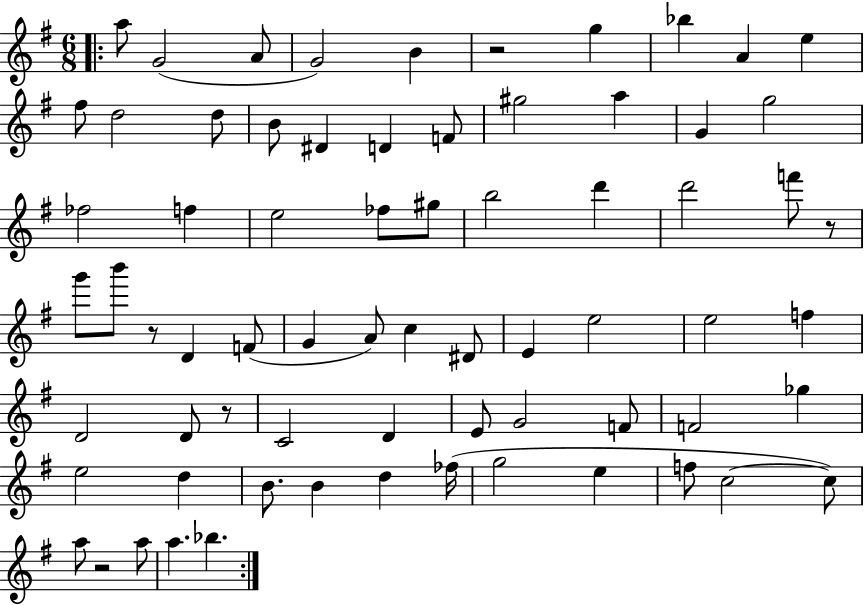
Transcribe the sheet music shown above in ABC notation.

X:1
T:
M:6/8
L:1/8
K:G
|: a (G4 A | G4) B2 | z4 g2 | _b2 A2 e2 |
f d4 d | B ^D2 =D2 =F | ^g4 a2 | G2 g4 |
_f4 =f2 | e4 _f ^g | b4 d'2 | d'4 =f' z |
g' b' z D2 (=F | G2 A) c2 ^D | E2 e4 | e4 =f2 |
D4 D z | C4 D2 | E G4 =F | =F4 _g2 |
e4 d2 | B3/2 B2 d2 (_f/2 | g4 e2 | =f c4- c) |
a z4 a | a3 _b3 :|